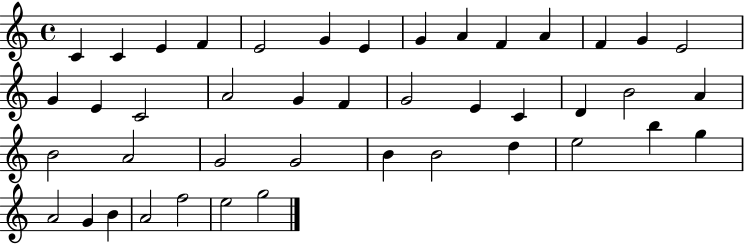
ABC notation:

X:1
T:
M:C
L:1/8
K:C
C2 C2 E2 F2 | E4 G2 E2 | G2 A2 F2 A2 | F2 G2 E4 |
G2 E2 C4 | A4 G2 F2 | G4 E2 C2 | D2 B4 A2 |
B4 A4 | G4 G4 | B2 B4 d2 | e4 b2 g2 |
A4 G2 B2 | A4 f4 | e4 g4 |]